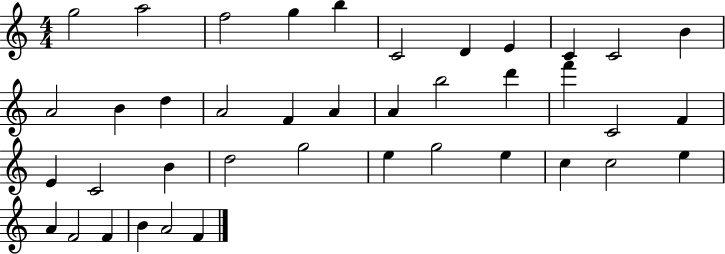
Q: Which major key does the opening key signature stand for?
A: C major